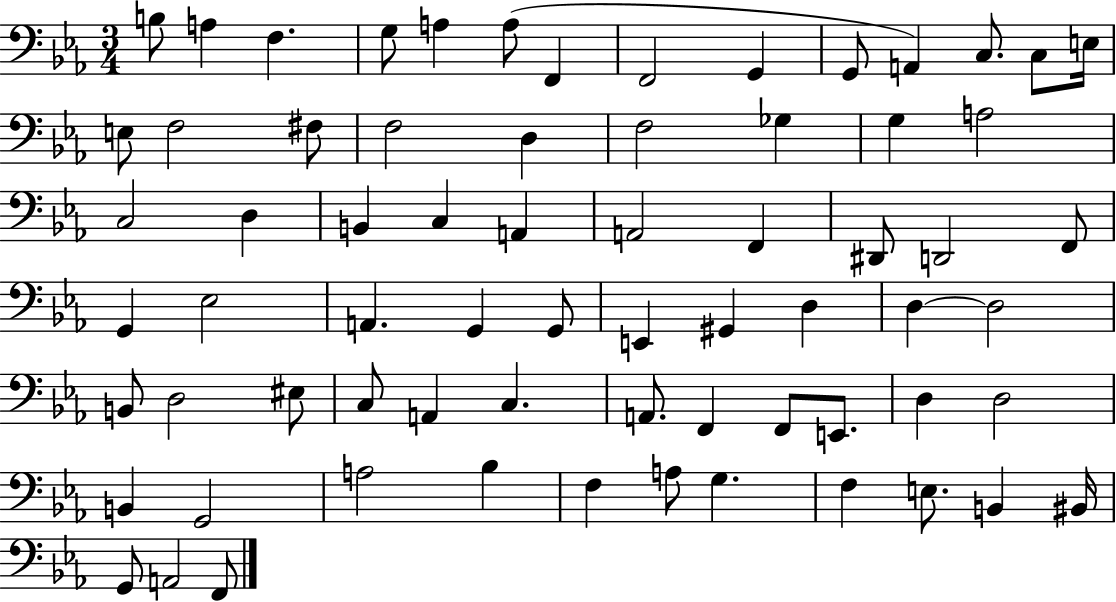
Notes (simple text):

B3/e A3/q F3/q. G3/e A3/q A3/e F2/q F2/h G2/q G2/e A2/q C3/e. C3/e E3/s E3/e F3/h F#3/e F3/h D3/q F3/h Gb3/q G3/q A3/h C3/h D3/q B2/q C3/q A2/q A2/h F2/q D#2/e D2/h F2/e G2/q Eb3/h A2/q. G2/q G2/e E2/q G#2/q D3/q D3/q D3/h B2/e D3/h E#3/e C3/e A2/q C3/q. A2/e. F2/q F2/e E2/e. D3/q D3/h B2/q G2/h A3/h Bb3/q F3/q A3/e G3/q. F3/q E3/e. B2/q B#2/s G2/e A2/h F2/e